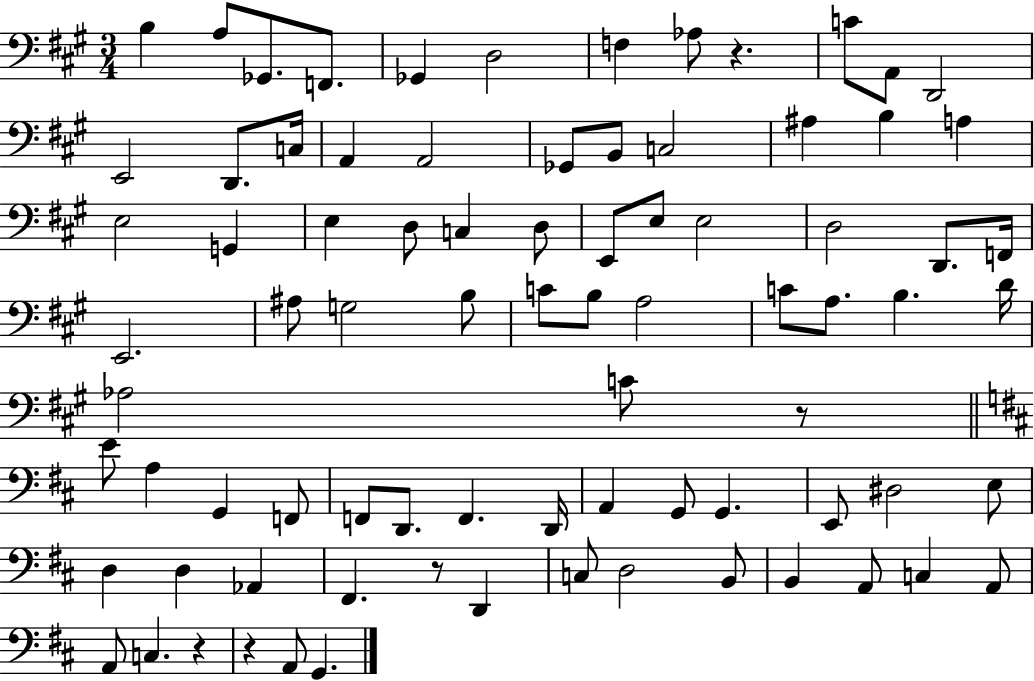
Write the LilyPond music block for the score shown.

{
  \clef bass
  \numericTimeSignature
  \time 3/4
  \key a \major
  b4 a8 ges,8. f,8. | ges,4 d2 | f4 aes8 r4. | c'8 a,8 d,2 | \break e,2 d,8. c16 | a,4 a,2 | ges,8 b,8 c2 | ais4 b4 a4 | \break e2 g,4 | e4 d8 c4 d8 | e,8 e8 e2 | d2 d,8. f,16 | \break e,2. | ais8 g2 b8 | c'8 b8 a2 | c'8 a8. b4. d'16 | \break aes2 c'8 r8 | \bar "||" \break \key d \major e'8 a4 g,4 f,8 | f,8 d,8. f,4. d,16 | a,4 g,8 g,4. | e,8 dis2 e8 | \break d4 d4 aes,4 | fis,4. r8 d,4 | c8 d2 b,8 | b,4 a,8 c4 a,8 | \break a,8 c4. r4 | r4 a,8 g,4. | \bar "|."
}